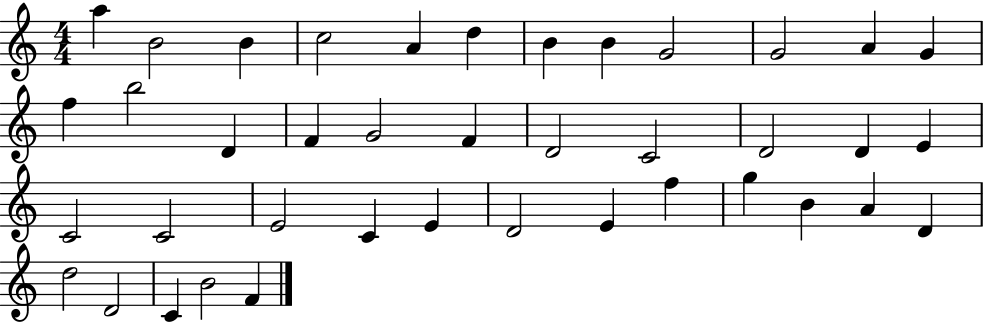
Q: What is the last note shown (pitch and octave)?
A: F4